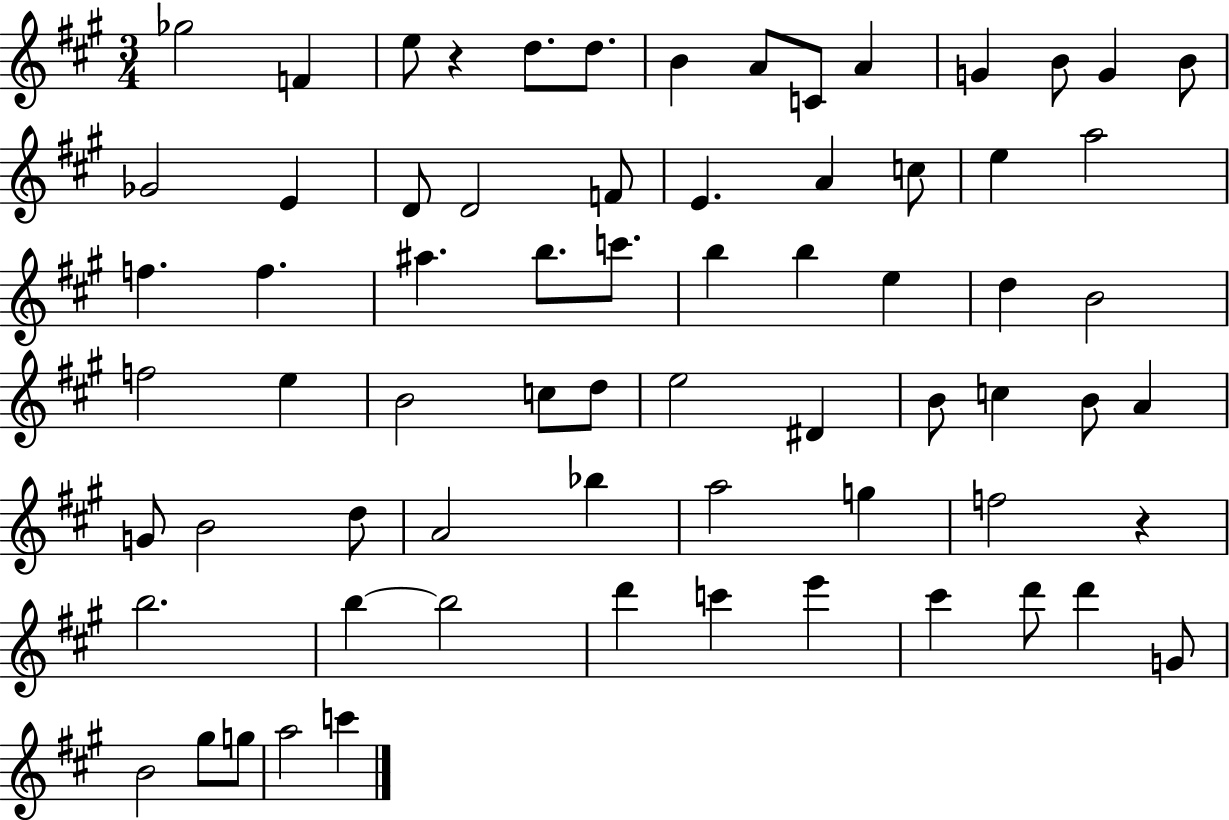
X:1
T:
M:3/4
L:1/8
K:A
_g4 =F2 | e z2 d3/2 d3/2 | B2 A =C A2 | =G2 B =G2 B |
_G4 E2 | D D4 =F | E3 A2 =c | e2 a4 |
=f3 =f3 | ^a3 b3/2 =c'3/2 | b2 b2 e2 | d2 B4 |
=f4 e2 | B4 =c d | e4 ^D2 | B =c2 B A2 |
=G B4 d | A4 _b2 | a4 =g2 | =f4 z2 |
b6 | b2- b4 | d'2 =c'2 e'2 | c'2 d' d'2 =G |
B4 g =g | a4 =c'2 |]